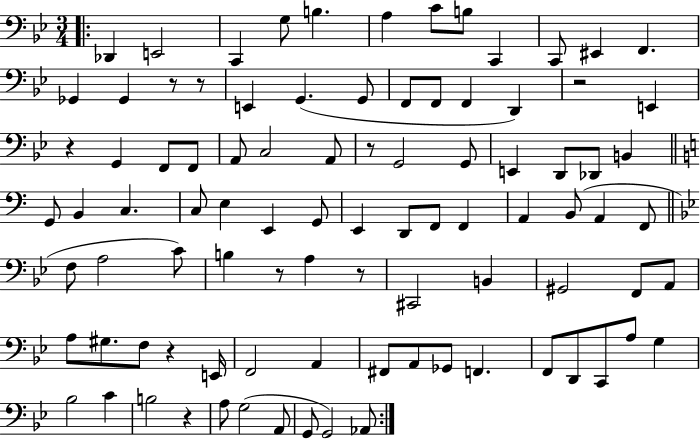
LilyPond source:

{
  \clef bass
  \numericTimeSignature
  \time 3/4
  \key bes \major
  \repeat volta 2 { \bar ".|:" des,4 e,2 | c,4 g8 b4. | a4 c'8 b8 c,4 | c,8 eis,4 f,4. | \break ges,4 ges,4 r8 r8 | e,4 g,4.( g,8 | f,8 f,8 f,4 d,4) | r2 e,4 | \break r4 g,4 f,8 f,8 | a,8 c2 a,8 | r8 g,2 g,8 | e,4 d,8 des,8 b,4 | \break \bar "||" \break \key c \major g,8 b,4 c4. | c8 e4 e,4 g,8 | e,4 d,8 f,8 f,4 | a,4 b,8( a,4 f,8 | \break \bar "||" \break \key bes \major f8 a2 c'8) | b4 r8 a4 r8 | cis,2 b,4 | gis,2 f,8 a,8 | \break a8 gis8. f8 r4 e,16 | f,2 a,4 | fis,8 a,8 ges,8 f,4. | f,8 d,8 c,8 a8 g4 | \break bes2 c'4 | b2 r4 | a8 g2( a,8 | g,8 g,2) aes,8 | \break }
}